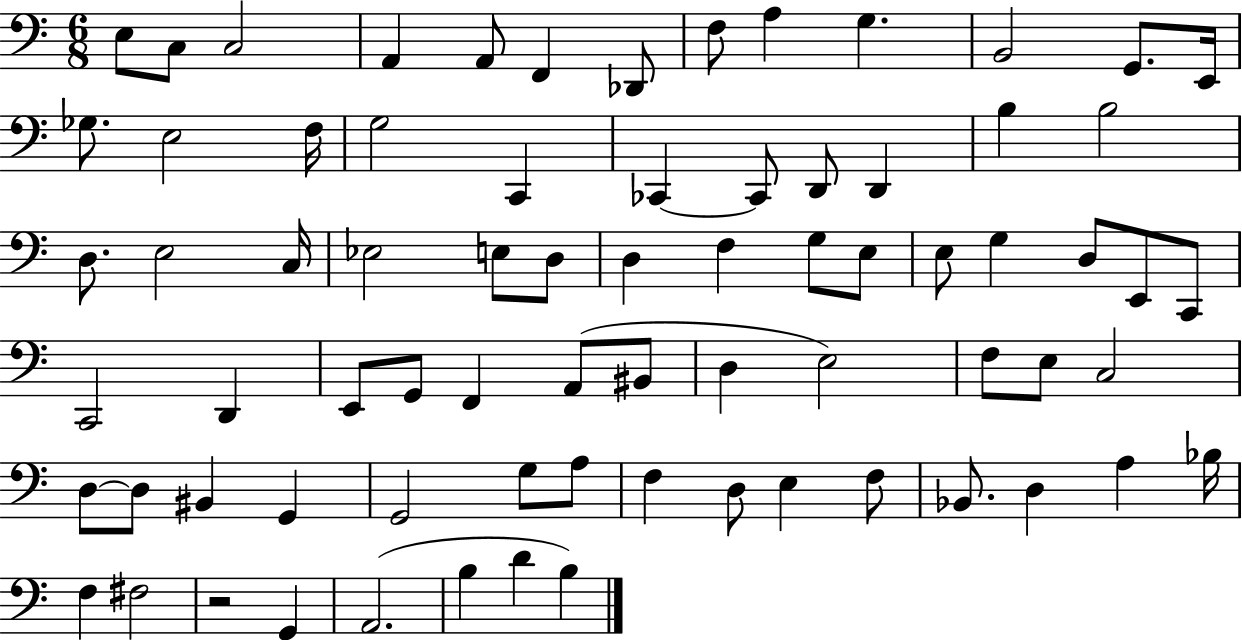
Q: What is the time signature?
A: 6/8